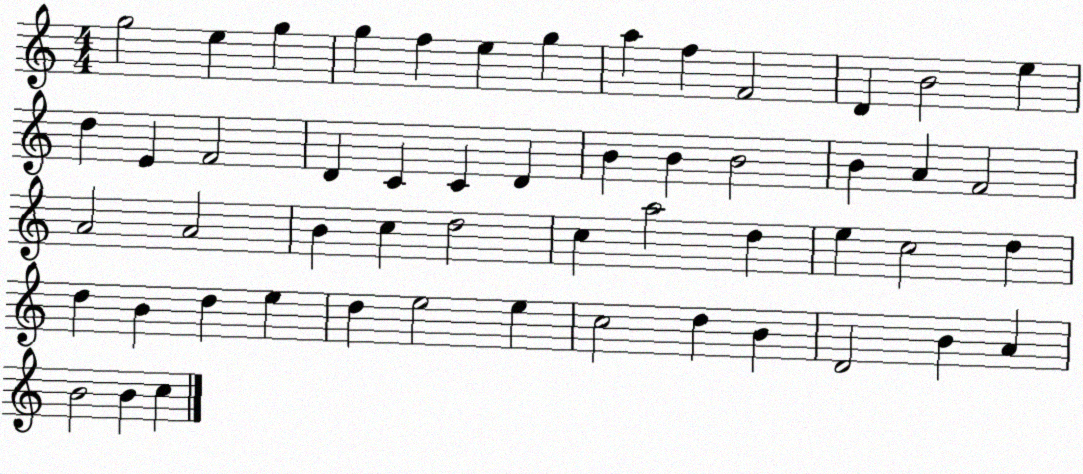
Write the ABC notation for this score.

X:1
T:
M:4/4
L:1/8
K:C
g4 e2 g2 | g2 f2 e2 g2 | a2 f2 F4 | D2 B4 e2 |
d2 E2 F4 | D2 C2 C2 D2 | B2 B2 B4 | B2 A2 F4 |
A4 A4 | B2 c2 d4 | c2 a4 d2 | e2 c4 d2 |
d2 B2 d2 e2 | d2 e4 e2 | c4 d2 B2 | D4 B2 A2 |
B4 B2 c2 |]